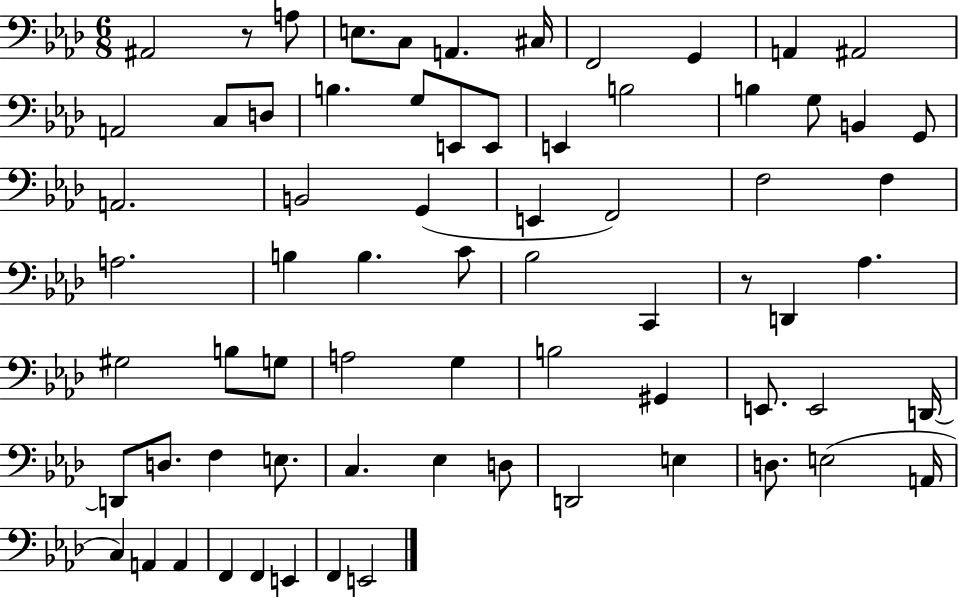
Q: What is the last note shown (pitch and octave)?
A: E2